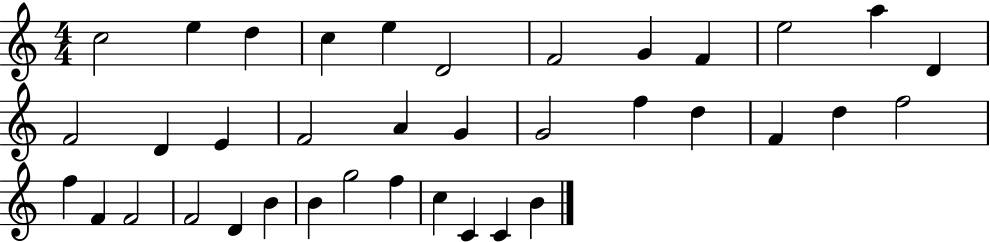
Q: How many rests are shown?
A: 0